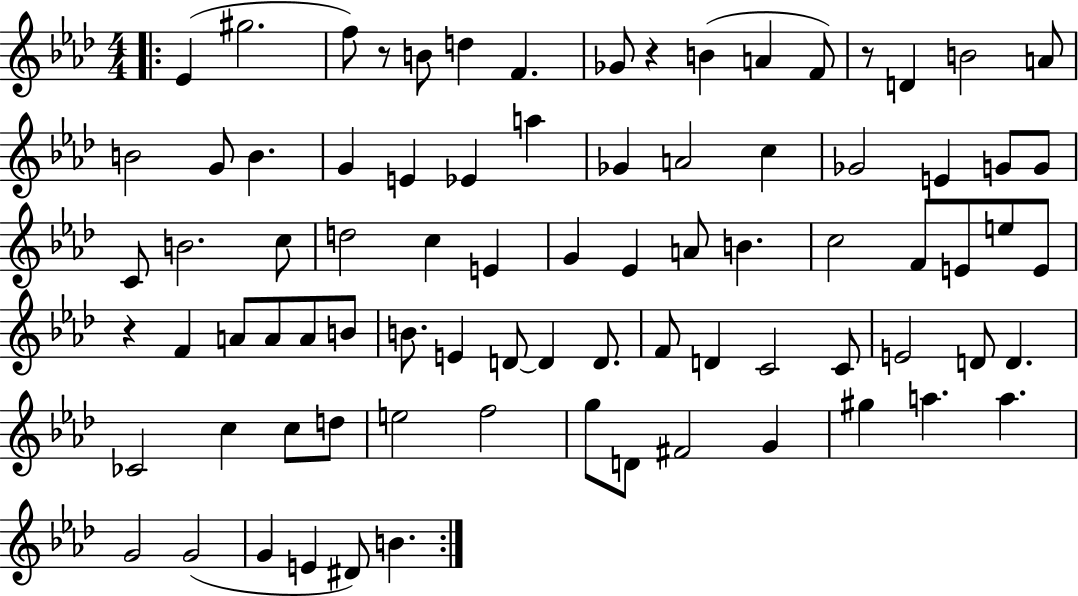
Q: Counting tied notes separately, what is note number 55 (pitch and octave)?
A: C4